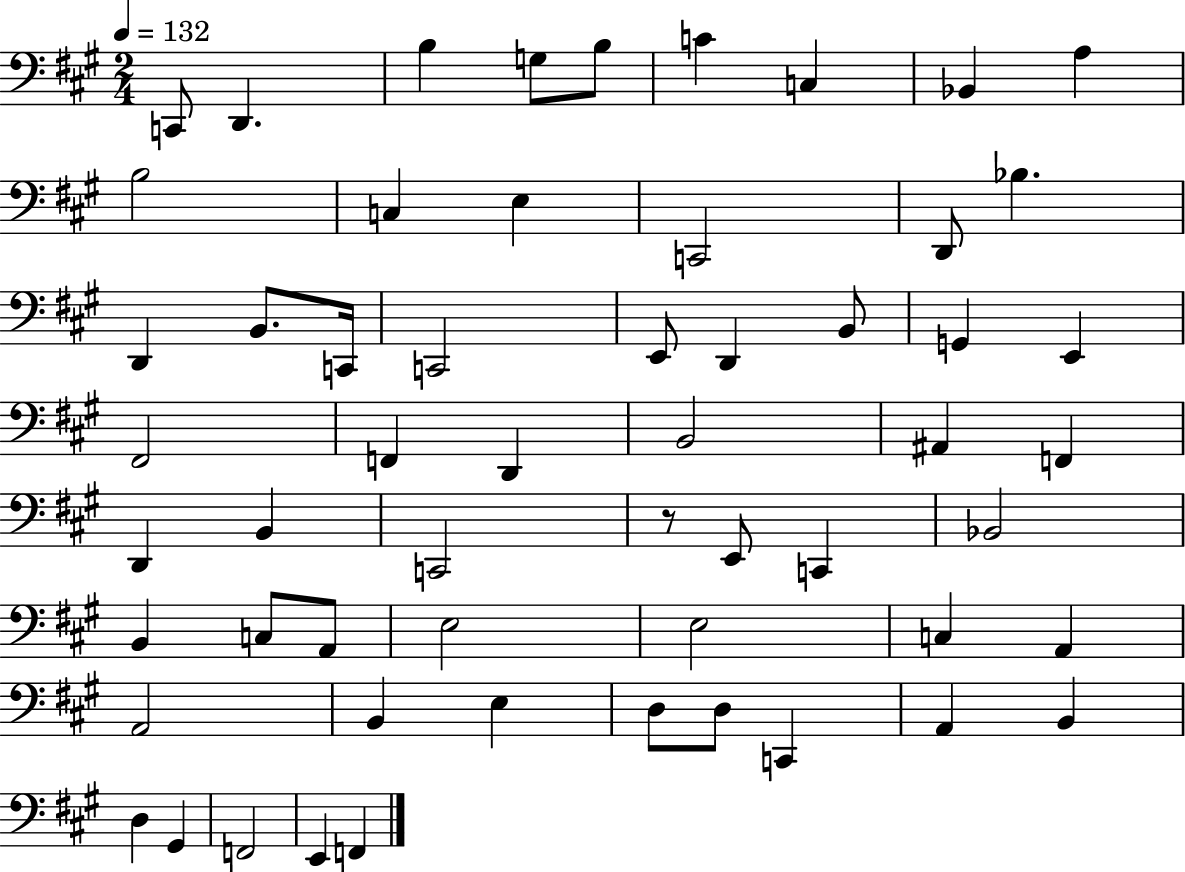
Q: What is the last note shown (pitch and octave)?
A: F2